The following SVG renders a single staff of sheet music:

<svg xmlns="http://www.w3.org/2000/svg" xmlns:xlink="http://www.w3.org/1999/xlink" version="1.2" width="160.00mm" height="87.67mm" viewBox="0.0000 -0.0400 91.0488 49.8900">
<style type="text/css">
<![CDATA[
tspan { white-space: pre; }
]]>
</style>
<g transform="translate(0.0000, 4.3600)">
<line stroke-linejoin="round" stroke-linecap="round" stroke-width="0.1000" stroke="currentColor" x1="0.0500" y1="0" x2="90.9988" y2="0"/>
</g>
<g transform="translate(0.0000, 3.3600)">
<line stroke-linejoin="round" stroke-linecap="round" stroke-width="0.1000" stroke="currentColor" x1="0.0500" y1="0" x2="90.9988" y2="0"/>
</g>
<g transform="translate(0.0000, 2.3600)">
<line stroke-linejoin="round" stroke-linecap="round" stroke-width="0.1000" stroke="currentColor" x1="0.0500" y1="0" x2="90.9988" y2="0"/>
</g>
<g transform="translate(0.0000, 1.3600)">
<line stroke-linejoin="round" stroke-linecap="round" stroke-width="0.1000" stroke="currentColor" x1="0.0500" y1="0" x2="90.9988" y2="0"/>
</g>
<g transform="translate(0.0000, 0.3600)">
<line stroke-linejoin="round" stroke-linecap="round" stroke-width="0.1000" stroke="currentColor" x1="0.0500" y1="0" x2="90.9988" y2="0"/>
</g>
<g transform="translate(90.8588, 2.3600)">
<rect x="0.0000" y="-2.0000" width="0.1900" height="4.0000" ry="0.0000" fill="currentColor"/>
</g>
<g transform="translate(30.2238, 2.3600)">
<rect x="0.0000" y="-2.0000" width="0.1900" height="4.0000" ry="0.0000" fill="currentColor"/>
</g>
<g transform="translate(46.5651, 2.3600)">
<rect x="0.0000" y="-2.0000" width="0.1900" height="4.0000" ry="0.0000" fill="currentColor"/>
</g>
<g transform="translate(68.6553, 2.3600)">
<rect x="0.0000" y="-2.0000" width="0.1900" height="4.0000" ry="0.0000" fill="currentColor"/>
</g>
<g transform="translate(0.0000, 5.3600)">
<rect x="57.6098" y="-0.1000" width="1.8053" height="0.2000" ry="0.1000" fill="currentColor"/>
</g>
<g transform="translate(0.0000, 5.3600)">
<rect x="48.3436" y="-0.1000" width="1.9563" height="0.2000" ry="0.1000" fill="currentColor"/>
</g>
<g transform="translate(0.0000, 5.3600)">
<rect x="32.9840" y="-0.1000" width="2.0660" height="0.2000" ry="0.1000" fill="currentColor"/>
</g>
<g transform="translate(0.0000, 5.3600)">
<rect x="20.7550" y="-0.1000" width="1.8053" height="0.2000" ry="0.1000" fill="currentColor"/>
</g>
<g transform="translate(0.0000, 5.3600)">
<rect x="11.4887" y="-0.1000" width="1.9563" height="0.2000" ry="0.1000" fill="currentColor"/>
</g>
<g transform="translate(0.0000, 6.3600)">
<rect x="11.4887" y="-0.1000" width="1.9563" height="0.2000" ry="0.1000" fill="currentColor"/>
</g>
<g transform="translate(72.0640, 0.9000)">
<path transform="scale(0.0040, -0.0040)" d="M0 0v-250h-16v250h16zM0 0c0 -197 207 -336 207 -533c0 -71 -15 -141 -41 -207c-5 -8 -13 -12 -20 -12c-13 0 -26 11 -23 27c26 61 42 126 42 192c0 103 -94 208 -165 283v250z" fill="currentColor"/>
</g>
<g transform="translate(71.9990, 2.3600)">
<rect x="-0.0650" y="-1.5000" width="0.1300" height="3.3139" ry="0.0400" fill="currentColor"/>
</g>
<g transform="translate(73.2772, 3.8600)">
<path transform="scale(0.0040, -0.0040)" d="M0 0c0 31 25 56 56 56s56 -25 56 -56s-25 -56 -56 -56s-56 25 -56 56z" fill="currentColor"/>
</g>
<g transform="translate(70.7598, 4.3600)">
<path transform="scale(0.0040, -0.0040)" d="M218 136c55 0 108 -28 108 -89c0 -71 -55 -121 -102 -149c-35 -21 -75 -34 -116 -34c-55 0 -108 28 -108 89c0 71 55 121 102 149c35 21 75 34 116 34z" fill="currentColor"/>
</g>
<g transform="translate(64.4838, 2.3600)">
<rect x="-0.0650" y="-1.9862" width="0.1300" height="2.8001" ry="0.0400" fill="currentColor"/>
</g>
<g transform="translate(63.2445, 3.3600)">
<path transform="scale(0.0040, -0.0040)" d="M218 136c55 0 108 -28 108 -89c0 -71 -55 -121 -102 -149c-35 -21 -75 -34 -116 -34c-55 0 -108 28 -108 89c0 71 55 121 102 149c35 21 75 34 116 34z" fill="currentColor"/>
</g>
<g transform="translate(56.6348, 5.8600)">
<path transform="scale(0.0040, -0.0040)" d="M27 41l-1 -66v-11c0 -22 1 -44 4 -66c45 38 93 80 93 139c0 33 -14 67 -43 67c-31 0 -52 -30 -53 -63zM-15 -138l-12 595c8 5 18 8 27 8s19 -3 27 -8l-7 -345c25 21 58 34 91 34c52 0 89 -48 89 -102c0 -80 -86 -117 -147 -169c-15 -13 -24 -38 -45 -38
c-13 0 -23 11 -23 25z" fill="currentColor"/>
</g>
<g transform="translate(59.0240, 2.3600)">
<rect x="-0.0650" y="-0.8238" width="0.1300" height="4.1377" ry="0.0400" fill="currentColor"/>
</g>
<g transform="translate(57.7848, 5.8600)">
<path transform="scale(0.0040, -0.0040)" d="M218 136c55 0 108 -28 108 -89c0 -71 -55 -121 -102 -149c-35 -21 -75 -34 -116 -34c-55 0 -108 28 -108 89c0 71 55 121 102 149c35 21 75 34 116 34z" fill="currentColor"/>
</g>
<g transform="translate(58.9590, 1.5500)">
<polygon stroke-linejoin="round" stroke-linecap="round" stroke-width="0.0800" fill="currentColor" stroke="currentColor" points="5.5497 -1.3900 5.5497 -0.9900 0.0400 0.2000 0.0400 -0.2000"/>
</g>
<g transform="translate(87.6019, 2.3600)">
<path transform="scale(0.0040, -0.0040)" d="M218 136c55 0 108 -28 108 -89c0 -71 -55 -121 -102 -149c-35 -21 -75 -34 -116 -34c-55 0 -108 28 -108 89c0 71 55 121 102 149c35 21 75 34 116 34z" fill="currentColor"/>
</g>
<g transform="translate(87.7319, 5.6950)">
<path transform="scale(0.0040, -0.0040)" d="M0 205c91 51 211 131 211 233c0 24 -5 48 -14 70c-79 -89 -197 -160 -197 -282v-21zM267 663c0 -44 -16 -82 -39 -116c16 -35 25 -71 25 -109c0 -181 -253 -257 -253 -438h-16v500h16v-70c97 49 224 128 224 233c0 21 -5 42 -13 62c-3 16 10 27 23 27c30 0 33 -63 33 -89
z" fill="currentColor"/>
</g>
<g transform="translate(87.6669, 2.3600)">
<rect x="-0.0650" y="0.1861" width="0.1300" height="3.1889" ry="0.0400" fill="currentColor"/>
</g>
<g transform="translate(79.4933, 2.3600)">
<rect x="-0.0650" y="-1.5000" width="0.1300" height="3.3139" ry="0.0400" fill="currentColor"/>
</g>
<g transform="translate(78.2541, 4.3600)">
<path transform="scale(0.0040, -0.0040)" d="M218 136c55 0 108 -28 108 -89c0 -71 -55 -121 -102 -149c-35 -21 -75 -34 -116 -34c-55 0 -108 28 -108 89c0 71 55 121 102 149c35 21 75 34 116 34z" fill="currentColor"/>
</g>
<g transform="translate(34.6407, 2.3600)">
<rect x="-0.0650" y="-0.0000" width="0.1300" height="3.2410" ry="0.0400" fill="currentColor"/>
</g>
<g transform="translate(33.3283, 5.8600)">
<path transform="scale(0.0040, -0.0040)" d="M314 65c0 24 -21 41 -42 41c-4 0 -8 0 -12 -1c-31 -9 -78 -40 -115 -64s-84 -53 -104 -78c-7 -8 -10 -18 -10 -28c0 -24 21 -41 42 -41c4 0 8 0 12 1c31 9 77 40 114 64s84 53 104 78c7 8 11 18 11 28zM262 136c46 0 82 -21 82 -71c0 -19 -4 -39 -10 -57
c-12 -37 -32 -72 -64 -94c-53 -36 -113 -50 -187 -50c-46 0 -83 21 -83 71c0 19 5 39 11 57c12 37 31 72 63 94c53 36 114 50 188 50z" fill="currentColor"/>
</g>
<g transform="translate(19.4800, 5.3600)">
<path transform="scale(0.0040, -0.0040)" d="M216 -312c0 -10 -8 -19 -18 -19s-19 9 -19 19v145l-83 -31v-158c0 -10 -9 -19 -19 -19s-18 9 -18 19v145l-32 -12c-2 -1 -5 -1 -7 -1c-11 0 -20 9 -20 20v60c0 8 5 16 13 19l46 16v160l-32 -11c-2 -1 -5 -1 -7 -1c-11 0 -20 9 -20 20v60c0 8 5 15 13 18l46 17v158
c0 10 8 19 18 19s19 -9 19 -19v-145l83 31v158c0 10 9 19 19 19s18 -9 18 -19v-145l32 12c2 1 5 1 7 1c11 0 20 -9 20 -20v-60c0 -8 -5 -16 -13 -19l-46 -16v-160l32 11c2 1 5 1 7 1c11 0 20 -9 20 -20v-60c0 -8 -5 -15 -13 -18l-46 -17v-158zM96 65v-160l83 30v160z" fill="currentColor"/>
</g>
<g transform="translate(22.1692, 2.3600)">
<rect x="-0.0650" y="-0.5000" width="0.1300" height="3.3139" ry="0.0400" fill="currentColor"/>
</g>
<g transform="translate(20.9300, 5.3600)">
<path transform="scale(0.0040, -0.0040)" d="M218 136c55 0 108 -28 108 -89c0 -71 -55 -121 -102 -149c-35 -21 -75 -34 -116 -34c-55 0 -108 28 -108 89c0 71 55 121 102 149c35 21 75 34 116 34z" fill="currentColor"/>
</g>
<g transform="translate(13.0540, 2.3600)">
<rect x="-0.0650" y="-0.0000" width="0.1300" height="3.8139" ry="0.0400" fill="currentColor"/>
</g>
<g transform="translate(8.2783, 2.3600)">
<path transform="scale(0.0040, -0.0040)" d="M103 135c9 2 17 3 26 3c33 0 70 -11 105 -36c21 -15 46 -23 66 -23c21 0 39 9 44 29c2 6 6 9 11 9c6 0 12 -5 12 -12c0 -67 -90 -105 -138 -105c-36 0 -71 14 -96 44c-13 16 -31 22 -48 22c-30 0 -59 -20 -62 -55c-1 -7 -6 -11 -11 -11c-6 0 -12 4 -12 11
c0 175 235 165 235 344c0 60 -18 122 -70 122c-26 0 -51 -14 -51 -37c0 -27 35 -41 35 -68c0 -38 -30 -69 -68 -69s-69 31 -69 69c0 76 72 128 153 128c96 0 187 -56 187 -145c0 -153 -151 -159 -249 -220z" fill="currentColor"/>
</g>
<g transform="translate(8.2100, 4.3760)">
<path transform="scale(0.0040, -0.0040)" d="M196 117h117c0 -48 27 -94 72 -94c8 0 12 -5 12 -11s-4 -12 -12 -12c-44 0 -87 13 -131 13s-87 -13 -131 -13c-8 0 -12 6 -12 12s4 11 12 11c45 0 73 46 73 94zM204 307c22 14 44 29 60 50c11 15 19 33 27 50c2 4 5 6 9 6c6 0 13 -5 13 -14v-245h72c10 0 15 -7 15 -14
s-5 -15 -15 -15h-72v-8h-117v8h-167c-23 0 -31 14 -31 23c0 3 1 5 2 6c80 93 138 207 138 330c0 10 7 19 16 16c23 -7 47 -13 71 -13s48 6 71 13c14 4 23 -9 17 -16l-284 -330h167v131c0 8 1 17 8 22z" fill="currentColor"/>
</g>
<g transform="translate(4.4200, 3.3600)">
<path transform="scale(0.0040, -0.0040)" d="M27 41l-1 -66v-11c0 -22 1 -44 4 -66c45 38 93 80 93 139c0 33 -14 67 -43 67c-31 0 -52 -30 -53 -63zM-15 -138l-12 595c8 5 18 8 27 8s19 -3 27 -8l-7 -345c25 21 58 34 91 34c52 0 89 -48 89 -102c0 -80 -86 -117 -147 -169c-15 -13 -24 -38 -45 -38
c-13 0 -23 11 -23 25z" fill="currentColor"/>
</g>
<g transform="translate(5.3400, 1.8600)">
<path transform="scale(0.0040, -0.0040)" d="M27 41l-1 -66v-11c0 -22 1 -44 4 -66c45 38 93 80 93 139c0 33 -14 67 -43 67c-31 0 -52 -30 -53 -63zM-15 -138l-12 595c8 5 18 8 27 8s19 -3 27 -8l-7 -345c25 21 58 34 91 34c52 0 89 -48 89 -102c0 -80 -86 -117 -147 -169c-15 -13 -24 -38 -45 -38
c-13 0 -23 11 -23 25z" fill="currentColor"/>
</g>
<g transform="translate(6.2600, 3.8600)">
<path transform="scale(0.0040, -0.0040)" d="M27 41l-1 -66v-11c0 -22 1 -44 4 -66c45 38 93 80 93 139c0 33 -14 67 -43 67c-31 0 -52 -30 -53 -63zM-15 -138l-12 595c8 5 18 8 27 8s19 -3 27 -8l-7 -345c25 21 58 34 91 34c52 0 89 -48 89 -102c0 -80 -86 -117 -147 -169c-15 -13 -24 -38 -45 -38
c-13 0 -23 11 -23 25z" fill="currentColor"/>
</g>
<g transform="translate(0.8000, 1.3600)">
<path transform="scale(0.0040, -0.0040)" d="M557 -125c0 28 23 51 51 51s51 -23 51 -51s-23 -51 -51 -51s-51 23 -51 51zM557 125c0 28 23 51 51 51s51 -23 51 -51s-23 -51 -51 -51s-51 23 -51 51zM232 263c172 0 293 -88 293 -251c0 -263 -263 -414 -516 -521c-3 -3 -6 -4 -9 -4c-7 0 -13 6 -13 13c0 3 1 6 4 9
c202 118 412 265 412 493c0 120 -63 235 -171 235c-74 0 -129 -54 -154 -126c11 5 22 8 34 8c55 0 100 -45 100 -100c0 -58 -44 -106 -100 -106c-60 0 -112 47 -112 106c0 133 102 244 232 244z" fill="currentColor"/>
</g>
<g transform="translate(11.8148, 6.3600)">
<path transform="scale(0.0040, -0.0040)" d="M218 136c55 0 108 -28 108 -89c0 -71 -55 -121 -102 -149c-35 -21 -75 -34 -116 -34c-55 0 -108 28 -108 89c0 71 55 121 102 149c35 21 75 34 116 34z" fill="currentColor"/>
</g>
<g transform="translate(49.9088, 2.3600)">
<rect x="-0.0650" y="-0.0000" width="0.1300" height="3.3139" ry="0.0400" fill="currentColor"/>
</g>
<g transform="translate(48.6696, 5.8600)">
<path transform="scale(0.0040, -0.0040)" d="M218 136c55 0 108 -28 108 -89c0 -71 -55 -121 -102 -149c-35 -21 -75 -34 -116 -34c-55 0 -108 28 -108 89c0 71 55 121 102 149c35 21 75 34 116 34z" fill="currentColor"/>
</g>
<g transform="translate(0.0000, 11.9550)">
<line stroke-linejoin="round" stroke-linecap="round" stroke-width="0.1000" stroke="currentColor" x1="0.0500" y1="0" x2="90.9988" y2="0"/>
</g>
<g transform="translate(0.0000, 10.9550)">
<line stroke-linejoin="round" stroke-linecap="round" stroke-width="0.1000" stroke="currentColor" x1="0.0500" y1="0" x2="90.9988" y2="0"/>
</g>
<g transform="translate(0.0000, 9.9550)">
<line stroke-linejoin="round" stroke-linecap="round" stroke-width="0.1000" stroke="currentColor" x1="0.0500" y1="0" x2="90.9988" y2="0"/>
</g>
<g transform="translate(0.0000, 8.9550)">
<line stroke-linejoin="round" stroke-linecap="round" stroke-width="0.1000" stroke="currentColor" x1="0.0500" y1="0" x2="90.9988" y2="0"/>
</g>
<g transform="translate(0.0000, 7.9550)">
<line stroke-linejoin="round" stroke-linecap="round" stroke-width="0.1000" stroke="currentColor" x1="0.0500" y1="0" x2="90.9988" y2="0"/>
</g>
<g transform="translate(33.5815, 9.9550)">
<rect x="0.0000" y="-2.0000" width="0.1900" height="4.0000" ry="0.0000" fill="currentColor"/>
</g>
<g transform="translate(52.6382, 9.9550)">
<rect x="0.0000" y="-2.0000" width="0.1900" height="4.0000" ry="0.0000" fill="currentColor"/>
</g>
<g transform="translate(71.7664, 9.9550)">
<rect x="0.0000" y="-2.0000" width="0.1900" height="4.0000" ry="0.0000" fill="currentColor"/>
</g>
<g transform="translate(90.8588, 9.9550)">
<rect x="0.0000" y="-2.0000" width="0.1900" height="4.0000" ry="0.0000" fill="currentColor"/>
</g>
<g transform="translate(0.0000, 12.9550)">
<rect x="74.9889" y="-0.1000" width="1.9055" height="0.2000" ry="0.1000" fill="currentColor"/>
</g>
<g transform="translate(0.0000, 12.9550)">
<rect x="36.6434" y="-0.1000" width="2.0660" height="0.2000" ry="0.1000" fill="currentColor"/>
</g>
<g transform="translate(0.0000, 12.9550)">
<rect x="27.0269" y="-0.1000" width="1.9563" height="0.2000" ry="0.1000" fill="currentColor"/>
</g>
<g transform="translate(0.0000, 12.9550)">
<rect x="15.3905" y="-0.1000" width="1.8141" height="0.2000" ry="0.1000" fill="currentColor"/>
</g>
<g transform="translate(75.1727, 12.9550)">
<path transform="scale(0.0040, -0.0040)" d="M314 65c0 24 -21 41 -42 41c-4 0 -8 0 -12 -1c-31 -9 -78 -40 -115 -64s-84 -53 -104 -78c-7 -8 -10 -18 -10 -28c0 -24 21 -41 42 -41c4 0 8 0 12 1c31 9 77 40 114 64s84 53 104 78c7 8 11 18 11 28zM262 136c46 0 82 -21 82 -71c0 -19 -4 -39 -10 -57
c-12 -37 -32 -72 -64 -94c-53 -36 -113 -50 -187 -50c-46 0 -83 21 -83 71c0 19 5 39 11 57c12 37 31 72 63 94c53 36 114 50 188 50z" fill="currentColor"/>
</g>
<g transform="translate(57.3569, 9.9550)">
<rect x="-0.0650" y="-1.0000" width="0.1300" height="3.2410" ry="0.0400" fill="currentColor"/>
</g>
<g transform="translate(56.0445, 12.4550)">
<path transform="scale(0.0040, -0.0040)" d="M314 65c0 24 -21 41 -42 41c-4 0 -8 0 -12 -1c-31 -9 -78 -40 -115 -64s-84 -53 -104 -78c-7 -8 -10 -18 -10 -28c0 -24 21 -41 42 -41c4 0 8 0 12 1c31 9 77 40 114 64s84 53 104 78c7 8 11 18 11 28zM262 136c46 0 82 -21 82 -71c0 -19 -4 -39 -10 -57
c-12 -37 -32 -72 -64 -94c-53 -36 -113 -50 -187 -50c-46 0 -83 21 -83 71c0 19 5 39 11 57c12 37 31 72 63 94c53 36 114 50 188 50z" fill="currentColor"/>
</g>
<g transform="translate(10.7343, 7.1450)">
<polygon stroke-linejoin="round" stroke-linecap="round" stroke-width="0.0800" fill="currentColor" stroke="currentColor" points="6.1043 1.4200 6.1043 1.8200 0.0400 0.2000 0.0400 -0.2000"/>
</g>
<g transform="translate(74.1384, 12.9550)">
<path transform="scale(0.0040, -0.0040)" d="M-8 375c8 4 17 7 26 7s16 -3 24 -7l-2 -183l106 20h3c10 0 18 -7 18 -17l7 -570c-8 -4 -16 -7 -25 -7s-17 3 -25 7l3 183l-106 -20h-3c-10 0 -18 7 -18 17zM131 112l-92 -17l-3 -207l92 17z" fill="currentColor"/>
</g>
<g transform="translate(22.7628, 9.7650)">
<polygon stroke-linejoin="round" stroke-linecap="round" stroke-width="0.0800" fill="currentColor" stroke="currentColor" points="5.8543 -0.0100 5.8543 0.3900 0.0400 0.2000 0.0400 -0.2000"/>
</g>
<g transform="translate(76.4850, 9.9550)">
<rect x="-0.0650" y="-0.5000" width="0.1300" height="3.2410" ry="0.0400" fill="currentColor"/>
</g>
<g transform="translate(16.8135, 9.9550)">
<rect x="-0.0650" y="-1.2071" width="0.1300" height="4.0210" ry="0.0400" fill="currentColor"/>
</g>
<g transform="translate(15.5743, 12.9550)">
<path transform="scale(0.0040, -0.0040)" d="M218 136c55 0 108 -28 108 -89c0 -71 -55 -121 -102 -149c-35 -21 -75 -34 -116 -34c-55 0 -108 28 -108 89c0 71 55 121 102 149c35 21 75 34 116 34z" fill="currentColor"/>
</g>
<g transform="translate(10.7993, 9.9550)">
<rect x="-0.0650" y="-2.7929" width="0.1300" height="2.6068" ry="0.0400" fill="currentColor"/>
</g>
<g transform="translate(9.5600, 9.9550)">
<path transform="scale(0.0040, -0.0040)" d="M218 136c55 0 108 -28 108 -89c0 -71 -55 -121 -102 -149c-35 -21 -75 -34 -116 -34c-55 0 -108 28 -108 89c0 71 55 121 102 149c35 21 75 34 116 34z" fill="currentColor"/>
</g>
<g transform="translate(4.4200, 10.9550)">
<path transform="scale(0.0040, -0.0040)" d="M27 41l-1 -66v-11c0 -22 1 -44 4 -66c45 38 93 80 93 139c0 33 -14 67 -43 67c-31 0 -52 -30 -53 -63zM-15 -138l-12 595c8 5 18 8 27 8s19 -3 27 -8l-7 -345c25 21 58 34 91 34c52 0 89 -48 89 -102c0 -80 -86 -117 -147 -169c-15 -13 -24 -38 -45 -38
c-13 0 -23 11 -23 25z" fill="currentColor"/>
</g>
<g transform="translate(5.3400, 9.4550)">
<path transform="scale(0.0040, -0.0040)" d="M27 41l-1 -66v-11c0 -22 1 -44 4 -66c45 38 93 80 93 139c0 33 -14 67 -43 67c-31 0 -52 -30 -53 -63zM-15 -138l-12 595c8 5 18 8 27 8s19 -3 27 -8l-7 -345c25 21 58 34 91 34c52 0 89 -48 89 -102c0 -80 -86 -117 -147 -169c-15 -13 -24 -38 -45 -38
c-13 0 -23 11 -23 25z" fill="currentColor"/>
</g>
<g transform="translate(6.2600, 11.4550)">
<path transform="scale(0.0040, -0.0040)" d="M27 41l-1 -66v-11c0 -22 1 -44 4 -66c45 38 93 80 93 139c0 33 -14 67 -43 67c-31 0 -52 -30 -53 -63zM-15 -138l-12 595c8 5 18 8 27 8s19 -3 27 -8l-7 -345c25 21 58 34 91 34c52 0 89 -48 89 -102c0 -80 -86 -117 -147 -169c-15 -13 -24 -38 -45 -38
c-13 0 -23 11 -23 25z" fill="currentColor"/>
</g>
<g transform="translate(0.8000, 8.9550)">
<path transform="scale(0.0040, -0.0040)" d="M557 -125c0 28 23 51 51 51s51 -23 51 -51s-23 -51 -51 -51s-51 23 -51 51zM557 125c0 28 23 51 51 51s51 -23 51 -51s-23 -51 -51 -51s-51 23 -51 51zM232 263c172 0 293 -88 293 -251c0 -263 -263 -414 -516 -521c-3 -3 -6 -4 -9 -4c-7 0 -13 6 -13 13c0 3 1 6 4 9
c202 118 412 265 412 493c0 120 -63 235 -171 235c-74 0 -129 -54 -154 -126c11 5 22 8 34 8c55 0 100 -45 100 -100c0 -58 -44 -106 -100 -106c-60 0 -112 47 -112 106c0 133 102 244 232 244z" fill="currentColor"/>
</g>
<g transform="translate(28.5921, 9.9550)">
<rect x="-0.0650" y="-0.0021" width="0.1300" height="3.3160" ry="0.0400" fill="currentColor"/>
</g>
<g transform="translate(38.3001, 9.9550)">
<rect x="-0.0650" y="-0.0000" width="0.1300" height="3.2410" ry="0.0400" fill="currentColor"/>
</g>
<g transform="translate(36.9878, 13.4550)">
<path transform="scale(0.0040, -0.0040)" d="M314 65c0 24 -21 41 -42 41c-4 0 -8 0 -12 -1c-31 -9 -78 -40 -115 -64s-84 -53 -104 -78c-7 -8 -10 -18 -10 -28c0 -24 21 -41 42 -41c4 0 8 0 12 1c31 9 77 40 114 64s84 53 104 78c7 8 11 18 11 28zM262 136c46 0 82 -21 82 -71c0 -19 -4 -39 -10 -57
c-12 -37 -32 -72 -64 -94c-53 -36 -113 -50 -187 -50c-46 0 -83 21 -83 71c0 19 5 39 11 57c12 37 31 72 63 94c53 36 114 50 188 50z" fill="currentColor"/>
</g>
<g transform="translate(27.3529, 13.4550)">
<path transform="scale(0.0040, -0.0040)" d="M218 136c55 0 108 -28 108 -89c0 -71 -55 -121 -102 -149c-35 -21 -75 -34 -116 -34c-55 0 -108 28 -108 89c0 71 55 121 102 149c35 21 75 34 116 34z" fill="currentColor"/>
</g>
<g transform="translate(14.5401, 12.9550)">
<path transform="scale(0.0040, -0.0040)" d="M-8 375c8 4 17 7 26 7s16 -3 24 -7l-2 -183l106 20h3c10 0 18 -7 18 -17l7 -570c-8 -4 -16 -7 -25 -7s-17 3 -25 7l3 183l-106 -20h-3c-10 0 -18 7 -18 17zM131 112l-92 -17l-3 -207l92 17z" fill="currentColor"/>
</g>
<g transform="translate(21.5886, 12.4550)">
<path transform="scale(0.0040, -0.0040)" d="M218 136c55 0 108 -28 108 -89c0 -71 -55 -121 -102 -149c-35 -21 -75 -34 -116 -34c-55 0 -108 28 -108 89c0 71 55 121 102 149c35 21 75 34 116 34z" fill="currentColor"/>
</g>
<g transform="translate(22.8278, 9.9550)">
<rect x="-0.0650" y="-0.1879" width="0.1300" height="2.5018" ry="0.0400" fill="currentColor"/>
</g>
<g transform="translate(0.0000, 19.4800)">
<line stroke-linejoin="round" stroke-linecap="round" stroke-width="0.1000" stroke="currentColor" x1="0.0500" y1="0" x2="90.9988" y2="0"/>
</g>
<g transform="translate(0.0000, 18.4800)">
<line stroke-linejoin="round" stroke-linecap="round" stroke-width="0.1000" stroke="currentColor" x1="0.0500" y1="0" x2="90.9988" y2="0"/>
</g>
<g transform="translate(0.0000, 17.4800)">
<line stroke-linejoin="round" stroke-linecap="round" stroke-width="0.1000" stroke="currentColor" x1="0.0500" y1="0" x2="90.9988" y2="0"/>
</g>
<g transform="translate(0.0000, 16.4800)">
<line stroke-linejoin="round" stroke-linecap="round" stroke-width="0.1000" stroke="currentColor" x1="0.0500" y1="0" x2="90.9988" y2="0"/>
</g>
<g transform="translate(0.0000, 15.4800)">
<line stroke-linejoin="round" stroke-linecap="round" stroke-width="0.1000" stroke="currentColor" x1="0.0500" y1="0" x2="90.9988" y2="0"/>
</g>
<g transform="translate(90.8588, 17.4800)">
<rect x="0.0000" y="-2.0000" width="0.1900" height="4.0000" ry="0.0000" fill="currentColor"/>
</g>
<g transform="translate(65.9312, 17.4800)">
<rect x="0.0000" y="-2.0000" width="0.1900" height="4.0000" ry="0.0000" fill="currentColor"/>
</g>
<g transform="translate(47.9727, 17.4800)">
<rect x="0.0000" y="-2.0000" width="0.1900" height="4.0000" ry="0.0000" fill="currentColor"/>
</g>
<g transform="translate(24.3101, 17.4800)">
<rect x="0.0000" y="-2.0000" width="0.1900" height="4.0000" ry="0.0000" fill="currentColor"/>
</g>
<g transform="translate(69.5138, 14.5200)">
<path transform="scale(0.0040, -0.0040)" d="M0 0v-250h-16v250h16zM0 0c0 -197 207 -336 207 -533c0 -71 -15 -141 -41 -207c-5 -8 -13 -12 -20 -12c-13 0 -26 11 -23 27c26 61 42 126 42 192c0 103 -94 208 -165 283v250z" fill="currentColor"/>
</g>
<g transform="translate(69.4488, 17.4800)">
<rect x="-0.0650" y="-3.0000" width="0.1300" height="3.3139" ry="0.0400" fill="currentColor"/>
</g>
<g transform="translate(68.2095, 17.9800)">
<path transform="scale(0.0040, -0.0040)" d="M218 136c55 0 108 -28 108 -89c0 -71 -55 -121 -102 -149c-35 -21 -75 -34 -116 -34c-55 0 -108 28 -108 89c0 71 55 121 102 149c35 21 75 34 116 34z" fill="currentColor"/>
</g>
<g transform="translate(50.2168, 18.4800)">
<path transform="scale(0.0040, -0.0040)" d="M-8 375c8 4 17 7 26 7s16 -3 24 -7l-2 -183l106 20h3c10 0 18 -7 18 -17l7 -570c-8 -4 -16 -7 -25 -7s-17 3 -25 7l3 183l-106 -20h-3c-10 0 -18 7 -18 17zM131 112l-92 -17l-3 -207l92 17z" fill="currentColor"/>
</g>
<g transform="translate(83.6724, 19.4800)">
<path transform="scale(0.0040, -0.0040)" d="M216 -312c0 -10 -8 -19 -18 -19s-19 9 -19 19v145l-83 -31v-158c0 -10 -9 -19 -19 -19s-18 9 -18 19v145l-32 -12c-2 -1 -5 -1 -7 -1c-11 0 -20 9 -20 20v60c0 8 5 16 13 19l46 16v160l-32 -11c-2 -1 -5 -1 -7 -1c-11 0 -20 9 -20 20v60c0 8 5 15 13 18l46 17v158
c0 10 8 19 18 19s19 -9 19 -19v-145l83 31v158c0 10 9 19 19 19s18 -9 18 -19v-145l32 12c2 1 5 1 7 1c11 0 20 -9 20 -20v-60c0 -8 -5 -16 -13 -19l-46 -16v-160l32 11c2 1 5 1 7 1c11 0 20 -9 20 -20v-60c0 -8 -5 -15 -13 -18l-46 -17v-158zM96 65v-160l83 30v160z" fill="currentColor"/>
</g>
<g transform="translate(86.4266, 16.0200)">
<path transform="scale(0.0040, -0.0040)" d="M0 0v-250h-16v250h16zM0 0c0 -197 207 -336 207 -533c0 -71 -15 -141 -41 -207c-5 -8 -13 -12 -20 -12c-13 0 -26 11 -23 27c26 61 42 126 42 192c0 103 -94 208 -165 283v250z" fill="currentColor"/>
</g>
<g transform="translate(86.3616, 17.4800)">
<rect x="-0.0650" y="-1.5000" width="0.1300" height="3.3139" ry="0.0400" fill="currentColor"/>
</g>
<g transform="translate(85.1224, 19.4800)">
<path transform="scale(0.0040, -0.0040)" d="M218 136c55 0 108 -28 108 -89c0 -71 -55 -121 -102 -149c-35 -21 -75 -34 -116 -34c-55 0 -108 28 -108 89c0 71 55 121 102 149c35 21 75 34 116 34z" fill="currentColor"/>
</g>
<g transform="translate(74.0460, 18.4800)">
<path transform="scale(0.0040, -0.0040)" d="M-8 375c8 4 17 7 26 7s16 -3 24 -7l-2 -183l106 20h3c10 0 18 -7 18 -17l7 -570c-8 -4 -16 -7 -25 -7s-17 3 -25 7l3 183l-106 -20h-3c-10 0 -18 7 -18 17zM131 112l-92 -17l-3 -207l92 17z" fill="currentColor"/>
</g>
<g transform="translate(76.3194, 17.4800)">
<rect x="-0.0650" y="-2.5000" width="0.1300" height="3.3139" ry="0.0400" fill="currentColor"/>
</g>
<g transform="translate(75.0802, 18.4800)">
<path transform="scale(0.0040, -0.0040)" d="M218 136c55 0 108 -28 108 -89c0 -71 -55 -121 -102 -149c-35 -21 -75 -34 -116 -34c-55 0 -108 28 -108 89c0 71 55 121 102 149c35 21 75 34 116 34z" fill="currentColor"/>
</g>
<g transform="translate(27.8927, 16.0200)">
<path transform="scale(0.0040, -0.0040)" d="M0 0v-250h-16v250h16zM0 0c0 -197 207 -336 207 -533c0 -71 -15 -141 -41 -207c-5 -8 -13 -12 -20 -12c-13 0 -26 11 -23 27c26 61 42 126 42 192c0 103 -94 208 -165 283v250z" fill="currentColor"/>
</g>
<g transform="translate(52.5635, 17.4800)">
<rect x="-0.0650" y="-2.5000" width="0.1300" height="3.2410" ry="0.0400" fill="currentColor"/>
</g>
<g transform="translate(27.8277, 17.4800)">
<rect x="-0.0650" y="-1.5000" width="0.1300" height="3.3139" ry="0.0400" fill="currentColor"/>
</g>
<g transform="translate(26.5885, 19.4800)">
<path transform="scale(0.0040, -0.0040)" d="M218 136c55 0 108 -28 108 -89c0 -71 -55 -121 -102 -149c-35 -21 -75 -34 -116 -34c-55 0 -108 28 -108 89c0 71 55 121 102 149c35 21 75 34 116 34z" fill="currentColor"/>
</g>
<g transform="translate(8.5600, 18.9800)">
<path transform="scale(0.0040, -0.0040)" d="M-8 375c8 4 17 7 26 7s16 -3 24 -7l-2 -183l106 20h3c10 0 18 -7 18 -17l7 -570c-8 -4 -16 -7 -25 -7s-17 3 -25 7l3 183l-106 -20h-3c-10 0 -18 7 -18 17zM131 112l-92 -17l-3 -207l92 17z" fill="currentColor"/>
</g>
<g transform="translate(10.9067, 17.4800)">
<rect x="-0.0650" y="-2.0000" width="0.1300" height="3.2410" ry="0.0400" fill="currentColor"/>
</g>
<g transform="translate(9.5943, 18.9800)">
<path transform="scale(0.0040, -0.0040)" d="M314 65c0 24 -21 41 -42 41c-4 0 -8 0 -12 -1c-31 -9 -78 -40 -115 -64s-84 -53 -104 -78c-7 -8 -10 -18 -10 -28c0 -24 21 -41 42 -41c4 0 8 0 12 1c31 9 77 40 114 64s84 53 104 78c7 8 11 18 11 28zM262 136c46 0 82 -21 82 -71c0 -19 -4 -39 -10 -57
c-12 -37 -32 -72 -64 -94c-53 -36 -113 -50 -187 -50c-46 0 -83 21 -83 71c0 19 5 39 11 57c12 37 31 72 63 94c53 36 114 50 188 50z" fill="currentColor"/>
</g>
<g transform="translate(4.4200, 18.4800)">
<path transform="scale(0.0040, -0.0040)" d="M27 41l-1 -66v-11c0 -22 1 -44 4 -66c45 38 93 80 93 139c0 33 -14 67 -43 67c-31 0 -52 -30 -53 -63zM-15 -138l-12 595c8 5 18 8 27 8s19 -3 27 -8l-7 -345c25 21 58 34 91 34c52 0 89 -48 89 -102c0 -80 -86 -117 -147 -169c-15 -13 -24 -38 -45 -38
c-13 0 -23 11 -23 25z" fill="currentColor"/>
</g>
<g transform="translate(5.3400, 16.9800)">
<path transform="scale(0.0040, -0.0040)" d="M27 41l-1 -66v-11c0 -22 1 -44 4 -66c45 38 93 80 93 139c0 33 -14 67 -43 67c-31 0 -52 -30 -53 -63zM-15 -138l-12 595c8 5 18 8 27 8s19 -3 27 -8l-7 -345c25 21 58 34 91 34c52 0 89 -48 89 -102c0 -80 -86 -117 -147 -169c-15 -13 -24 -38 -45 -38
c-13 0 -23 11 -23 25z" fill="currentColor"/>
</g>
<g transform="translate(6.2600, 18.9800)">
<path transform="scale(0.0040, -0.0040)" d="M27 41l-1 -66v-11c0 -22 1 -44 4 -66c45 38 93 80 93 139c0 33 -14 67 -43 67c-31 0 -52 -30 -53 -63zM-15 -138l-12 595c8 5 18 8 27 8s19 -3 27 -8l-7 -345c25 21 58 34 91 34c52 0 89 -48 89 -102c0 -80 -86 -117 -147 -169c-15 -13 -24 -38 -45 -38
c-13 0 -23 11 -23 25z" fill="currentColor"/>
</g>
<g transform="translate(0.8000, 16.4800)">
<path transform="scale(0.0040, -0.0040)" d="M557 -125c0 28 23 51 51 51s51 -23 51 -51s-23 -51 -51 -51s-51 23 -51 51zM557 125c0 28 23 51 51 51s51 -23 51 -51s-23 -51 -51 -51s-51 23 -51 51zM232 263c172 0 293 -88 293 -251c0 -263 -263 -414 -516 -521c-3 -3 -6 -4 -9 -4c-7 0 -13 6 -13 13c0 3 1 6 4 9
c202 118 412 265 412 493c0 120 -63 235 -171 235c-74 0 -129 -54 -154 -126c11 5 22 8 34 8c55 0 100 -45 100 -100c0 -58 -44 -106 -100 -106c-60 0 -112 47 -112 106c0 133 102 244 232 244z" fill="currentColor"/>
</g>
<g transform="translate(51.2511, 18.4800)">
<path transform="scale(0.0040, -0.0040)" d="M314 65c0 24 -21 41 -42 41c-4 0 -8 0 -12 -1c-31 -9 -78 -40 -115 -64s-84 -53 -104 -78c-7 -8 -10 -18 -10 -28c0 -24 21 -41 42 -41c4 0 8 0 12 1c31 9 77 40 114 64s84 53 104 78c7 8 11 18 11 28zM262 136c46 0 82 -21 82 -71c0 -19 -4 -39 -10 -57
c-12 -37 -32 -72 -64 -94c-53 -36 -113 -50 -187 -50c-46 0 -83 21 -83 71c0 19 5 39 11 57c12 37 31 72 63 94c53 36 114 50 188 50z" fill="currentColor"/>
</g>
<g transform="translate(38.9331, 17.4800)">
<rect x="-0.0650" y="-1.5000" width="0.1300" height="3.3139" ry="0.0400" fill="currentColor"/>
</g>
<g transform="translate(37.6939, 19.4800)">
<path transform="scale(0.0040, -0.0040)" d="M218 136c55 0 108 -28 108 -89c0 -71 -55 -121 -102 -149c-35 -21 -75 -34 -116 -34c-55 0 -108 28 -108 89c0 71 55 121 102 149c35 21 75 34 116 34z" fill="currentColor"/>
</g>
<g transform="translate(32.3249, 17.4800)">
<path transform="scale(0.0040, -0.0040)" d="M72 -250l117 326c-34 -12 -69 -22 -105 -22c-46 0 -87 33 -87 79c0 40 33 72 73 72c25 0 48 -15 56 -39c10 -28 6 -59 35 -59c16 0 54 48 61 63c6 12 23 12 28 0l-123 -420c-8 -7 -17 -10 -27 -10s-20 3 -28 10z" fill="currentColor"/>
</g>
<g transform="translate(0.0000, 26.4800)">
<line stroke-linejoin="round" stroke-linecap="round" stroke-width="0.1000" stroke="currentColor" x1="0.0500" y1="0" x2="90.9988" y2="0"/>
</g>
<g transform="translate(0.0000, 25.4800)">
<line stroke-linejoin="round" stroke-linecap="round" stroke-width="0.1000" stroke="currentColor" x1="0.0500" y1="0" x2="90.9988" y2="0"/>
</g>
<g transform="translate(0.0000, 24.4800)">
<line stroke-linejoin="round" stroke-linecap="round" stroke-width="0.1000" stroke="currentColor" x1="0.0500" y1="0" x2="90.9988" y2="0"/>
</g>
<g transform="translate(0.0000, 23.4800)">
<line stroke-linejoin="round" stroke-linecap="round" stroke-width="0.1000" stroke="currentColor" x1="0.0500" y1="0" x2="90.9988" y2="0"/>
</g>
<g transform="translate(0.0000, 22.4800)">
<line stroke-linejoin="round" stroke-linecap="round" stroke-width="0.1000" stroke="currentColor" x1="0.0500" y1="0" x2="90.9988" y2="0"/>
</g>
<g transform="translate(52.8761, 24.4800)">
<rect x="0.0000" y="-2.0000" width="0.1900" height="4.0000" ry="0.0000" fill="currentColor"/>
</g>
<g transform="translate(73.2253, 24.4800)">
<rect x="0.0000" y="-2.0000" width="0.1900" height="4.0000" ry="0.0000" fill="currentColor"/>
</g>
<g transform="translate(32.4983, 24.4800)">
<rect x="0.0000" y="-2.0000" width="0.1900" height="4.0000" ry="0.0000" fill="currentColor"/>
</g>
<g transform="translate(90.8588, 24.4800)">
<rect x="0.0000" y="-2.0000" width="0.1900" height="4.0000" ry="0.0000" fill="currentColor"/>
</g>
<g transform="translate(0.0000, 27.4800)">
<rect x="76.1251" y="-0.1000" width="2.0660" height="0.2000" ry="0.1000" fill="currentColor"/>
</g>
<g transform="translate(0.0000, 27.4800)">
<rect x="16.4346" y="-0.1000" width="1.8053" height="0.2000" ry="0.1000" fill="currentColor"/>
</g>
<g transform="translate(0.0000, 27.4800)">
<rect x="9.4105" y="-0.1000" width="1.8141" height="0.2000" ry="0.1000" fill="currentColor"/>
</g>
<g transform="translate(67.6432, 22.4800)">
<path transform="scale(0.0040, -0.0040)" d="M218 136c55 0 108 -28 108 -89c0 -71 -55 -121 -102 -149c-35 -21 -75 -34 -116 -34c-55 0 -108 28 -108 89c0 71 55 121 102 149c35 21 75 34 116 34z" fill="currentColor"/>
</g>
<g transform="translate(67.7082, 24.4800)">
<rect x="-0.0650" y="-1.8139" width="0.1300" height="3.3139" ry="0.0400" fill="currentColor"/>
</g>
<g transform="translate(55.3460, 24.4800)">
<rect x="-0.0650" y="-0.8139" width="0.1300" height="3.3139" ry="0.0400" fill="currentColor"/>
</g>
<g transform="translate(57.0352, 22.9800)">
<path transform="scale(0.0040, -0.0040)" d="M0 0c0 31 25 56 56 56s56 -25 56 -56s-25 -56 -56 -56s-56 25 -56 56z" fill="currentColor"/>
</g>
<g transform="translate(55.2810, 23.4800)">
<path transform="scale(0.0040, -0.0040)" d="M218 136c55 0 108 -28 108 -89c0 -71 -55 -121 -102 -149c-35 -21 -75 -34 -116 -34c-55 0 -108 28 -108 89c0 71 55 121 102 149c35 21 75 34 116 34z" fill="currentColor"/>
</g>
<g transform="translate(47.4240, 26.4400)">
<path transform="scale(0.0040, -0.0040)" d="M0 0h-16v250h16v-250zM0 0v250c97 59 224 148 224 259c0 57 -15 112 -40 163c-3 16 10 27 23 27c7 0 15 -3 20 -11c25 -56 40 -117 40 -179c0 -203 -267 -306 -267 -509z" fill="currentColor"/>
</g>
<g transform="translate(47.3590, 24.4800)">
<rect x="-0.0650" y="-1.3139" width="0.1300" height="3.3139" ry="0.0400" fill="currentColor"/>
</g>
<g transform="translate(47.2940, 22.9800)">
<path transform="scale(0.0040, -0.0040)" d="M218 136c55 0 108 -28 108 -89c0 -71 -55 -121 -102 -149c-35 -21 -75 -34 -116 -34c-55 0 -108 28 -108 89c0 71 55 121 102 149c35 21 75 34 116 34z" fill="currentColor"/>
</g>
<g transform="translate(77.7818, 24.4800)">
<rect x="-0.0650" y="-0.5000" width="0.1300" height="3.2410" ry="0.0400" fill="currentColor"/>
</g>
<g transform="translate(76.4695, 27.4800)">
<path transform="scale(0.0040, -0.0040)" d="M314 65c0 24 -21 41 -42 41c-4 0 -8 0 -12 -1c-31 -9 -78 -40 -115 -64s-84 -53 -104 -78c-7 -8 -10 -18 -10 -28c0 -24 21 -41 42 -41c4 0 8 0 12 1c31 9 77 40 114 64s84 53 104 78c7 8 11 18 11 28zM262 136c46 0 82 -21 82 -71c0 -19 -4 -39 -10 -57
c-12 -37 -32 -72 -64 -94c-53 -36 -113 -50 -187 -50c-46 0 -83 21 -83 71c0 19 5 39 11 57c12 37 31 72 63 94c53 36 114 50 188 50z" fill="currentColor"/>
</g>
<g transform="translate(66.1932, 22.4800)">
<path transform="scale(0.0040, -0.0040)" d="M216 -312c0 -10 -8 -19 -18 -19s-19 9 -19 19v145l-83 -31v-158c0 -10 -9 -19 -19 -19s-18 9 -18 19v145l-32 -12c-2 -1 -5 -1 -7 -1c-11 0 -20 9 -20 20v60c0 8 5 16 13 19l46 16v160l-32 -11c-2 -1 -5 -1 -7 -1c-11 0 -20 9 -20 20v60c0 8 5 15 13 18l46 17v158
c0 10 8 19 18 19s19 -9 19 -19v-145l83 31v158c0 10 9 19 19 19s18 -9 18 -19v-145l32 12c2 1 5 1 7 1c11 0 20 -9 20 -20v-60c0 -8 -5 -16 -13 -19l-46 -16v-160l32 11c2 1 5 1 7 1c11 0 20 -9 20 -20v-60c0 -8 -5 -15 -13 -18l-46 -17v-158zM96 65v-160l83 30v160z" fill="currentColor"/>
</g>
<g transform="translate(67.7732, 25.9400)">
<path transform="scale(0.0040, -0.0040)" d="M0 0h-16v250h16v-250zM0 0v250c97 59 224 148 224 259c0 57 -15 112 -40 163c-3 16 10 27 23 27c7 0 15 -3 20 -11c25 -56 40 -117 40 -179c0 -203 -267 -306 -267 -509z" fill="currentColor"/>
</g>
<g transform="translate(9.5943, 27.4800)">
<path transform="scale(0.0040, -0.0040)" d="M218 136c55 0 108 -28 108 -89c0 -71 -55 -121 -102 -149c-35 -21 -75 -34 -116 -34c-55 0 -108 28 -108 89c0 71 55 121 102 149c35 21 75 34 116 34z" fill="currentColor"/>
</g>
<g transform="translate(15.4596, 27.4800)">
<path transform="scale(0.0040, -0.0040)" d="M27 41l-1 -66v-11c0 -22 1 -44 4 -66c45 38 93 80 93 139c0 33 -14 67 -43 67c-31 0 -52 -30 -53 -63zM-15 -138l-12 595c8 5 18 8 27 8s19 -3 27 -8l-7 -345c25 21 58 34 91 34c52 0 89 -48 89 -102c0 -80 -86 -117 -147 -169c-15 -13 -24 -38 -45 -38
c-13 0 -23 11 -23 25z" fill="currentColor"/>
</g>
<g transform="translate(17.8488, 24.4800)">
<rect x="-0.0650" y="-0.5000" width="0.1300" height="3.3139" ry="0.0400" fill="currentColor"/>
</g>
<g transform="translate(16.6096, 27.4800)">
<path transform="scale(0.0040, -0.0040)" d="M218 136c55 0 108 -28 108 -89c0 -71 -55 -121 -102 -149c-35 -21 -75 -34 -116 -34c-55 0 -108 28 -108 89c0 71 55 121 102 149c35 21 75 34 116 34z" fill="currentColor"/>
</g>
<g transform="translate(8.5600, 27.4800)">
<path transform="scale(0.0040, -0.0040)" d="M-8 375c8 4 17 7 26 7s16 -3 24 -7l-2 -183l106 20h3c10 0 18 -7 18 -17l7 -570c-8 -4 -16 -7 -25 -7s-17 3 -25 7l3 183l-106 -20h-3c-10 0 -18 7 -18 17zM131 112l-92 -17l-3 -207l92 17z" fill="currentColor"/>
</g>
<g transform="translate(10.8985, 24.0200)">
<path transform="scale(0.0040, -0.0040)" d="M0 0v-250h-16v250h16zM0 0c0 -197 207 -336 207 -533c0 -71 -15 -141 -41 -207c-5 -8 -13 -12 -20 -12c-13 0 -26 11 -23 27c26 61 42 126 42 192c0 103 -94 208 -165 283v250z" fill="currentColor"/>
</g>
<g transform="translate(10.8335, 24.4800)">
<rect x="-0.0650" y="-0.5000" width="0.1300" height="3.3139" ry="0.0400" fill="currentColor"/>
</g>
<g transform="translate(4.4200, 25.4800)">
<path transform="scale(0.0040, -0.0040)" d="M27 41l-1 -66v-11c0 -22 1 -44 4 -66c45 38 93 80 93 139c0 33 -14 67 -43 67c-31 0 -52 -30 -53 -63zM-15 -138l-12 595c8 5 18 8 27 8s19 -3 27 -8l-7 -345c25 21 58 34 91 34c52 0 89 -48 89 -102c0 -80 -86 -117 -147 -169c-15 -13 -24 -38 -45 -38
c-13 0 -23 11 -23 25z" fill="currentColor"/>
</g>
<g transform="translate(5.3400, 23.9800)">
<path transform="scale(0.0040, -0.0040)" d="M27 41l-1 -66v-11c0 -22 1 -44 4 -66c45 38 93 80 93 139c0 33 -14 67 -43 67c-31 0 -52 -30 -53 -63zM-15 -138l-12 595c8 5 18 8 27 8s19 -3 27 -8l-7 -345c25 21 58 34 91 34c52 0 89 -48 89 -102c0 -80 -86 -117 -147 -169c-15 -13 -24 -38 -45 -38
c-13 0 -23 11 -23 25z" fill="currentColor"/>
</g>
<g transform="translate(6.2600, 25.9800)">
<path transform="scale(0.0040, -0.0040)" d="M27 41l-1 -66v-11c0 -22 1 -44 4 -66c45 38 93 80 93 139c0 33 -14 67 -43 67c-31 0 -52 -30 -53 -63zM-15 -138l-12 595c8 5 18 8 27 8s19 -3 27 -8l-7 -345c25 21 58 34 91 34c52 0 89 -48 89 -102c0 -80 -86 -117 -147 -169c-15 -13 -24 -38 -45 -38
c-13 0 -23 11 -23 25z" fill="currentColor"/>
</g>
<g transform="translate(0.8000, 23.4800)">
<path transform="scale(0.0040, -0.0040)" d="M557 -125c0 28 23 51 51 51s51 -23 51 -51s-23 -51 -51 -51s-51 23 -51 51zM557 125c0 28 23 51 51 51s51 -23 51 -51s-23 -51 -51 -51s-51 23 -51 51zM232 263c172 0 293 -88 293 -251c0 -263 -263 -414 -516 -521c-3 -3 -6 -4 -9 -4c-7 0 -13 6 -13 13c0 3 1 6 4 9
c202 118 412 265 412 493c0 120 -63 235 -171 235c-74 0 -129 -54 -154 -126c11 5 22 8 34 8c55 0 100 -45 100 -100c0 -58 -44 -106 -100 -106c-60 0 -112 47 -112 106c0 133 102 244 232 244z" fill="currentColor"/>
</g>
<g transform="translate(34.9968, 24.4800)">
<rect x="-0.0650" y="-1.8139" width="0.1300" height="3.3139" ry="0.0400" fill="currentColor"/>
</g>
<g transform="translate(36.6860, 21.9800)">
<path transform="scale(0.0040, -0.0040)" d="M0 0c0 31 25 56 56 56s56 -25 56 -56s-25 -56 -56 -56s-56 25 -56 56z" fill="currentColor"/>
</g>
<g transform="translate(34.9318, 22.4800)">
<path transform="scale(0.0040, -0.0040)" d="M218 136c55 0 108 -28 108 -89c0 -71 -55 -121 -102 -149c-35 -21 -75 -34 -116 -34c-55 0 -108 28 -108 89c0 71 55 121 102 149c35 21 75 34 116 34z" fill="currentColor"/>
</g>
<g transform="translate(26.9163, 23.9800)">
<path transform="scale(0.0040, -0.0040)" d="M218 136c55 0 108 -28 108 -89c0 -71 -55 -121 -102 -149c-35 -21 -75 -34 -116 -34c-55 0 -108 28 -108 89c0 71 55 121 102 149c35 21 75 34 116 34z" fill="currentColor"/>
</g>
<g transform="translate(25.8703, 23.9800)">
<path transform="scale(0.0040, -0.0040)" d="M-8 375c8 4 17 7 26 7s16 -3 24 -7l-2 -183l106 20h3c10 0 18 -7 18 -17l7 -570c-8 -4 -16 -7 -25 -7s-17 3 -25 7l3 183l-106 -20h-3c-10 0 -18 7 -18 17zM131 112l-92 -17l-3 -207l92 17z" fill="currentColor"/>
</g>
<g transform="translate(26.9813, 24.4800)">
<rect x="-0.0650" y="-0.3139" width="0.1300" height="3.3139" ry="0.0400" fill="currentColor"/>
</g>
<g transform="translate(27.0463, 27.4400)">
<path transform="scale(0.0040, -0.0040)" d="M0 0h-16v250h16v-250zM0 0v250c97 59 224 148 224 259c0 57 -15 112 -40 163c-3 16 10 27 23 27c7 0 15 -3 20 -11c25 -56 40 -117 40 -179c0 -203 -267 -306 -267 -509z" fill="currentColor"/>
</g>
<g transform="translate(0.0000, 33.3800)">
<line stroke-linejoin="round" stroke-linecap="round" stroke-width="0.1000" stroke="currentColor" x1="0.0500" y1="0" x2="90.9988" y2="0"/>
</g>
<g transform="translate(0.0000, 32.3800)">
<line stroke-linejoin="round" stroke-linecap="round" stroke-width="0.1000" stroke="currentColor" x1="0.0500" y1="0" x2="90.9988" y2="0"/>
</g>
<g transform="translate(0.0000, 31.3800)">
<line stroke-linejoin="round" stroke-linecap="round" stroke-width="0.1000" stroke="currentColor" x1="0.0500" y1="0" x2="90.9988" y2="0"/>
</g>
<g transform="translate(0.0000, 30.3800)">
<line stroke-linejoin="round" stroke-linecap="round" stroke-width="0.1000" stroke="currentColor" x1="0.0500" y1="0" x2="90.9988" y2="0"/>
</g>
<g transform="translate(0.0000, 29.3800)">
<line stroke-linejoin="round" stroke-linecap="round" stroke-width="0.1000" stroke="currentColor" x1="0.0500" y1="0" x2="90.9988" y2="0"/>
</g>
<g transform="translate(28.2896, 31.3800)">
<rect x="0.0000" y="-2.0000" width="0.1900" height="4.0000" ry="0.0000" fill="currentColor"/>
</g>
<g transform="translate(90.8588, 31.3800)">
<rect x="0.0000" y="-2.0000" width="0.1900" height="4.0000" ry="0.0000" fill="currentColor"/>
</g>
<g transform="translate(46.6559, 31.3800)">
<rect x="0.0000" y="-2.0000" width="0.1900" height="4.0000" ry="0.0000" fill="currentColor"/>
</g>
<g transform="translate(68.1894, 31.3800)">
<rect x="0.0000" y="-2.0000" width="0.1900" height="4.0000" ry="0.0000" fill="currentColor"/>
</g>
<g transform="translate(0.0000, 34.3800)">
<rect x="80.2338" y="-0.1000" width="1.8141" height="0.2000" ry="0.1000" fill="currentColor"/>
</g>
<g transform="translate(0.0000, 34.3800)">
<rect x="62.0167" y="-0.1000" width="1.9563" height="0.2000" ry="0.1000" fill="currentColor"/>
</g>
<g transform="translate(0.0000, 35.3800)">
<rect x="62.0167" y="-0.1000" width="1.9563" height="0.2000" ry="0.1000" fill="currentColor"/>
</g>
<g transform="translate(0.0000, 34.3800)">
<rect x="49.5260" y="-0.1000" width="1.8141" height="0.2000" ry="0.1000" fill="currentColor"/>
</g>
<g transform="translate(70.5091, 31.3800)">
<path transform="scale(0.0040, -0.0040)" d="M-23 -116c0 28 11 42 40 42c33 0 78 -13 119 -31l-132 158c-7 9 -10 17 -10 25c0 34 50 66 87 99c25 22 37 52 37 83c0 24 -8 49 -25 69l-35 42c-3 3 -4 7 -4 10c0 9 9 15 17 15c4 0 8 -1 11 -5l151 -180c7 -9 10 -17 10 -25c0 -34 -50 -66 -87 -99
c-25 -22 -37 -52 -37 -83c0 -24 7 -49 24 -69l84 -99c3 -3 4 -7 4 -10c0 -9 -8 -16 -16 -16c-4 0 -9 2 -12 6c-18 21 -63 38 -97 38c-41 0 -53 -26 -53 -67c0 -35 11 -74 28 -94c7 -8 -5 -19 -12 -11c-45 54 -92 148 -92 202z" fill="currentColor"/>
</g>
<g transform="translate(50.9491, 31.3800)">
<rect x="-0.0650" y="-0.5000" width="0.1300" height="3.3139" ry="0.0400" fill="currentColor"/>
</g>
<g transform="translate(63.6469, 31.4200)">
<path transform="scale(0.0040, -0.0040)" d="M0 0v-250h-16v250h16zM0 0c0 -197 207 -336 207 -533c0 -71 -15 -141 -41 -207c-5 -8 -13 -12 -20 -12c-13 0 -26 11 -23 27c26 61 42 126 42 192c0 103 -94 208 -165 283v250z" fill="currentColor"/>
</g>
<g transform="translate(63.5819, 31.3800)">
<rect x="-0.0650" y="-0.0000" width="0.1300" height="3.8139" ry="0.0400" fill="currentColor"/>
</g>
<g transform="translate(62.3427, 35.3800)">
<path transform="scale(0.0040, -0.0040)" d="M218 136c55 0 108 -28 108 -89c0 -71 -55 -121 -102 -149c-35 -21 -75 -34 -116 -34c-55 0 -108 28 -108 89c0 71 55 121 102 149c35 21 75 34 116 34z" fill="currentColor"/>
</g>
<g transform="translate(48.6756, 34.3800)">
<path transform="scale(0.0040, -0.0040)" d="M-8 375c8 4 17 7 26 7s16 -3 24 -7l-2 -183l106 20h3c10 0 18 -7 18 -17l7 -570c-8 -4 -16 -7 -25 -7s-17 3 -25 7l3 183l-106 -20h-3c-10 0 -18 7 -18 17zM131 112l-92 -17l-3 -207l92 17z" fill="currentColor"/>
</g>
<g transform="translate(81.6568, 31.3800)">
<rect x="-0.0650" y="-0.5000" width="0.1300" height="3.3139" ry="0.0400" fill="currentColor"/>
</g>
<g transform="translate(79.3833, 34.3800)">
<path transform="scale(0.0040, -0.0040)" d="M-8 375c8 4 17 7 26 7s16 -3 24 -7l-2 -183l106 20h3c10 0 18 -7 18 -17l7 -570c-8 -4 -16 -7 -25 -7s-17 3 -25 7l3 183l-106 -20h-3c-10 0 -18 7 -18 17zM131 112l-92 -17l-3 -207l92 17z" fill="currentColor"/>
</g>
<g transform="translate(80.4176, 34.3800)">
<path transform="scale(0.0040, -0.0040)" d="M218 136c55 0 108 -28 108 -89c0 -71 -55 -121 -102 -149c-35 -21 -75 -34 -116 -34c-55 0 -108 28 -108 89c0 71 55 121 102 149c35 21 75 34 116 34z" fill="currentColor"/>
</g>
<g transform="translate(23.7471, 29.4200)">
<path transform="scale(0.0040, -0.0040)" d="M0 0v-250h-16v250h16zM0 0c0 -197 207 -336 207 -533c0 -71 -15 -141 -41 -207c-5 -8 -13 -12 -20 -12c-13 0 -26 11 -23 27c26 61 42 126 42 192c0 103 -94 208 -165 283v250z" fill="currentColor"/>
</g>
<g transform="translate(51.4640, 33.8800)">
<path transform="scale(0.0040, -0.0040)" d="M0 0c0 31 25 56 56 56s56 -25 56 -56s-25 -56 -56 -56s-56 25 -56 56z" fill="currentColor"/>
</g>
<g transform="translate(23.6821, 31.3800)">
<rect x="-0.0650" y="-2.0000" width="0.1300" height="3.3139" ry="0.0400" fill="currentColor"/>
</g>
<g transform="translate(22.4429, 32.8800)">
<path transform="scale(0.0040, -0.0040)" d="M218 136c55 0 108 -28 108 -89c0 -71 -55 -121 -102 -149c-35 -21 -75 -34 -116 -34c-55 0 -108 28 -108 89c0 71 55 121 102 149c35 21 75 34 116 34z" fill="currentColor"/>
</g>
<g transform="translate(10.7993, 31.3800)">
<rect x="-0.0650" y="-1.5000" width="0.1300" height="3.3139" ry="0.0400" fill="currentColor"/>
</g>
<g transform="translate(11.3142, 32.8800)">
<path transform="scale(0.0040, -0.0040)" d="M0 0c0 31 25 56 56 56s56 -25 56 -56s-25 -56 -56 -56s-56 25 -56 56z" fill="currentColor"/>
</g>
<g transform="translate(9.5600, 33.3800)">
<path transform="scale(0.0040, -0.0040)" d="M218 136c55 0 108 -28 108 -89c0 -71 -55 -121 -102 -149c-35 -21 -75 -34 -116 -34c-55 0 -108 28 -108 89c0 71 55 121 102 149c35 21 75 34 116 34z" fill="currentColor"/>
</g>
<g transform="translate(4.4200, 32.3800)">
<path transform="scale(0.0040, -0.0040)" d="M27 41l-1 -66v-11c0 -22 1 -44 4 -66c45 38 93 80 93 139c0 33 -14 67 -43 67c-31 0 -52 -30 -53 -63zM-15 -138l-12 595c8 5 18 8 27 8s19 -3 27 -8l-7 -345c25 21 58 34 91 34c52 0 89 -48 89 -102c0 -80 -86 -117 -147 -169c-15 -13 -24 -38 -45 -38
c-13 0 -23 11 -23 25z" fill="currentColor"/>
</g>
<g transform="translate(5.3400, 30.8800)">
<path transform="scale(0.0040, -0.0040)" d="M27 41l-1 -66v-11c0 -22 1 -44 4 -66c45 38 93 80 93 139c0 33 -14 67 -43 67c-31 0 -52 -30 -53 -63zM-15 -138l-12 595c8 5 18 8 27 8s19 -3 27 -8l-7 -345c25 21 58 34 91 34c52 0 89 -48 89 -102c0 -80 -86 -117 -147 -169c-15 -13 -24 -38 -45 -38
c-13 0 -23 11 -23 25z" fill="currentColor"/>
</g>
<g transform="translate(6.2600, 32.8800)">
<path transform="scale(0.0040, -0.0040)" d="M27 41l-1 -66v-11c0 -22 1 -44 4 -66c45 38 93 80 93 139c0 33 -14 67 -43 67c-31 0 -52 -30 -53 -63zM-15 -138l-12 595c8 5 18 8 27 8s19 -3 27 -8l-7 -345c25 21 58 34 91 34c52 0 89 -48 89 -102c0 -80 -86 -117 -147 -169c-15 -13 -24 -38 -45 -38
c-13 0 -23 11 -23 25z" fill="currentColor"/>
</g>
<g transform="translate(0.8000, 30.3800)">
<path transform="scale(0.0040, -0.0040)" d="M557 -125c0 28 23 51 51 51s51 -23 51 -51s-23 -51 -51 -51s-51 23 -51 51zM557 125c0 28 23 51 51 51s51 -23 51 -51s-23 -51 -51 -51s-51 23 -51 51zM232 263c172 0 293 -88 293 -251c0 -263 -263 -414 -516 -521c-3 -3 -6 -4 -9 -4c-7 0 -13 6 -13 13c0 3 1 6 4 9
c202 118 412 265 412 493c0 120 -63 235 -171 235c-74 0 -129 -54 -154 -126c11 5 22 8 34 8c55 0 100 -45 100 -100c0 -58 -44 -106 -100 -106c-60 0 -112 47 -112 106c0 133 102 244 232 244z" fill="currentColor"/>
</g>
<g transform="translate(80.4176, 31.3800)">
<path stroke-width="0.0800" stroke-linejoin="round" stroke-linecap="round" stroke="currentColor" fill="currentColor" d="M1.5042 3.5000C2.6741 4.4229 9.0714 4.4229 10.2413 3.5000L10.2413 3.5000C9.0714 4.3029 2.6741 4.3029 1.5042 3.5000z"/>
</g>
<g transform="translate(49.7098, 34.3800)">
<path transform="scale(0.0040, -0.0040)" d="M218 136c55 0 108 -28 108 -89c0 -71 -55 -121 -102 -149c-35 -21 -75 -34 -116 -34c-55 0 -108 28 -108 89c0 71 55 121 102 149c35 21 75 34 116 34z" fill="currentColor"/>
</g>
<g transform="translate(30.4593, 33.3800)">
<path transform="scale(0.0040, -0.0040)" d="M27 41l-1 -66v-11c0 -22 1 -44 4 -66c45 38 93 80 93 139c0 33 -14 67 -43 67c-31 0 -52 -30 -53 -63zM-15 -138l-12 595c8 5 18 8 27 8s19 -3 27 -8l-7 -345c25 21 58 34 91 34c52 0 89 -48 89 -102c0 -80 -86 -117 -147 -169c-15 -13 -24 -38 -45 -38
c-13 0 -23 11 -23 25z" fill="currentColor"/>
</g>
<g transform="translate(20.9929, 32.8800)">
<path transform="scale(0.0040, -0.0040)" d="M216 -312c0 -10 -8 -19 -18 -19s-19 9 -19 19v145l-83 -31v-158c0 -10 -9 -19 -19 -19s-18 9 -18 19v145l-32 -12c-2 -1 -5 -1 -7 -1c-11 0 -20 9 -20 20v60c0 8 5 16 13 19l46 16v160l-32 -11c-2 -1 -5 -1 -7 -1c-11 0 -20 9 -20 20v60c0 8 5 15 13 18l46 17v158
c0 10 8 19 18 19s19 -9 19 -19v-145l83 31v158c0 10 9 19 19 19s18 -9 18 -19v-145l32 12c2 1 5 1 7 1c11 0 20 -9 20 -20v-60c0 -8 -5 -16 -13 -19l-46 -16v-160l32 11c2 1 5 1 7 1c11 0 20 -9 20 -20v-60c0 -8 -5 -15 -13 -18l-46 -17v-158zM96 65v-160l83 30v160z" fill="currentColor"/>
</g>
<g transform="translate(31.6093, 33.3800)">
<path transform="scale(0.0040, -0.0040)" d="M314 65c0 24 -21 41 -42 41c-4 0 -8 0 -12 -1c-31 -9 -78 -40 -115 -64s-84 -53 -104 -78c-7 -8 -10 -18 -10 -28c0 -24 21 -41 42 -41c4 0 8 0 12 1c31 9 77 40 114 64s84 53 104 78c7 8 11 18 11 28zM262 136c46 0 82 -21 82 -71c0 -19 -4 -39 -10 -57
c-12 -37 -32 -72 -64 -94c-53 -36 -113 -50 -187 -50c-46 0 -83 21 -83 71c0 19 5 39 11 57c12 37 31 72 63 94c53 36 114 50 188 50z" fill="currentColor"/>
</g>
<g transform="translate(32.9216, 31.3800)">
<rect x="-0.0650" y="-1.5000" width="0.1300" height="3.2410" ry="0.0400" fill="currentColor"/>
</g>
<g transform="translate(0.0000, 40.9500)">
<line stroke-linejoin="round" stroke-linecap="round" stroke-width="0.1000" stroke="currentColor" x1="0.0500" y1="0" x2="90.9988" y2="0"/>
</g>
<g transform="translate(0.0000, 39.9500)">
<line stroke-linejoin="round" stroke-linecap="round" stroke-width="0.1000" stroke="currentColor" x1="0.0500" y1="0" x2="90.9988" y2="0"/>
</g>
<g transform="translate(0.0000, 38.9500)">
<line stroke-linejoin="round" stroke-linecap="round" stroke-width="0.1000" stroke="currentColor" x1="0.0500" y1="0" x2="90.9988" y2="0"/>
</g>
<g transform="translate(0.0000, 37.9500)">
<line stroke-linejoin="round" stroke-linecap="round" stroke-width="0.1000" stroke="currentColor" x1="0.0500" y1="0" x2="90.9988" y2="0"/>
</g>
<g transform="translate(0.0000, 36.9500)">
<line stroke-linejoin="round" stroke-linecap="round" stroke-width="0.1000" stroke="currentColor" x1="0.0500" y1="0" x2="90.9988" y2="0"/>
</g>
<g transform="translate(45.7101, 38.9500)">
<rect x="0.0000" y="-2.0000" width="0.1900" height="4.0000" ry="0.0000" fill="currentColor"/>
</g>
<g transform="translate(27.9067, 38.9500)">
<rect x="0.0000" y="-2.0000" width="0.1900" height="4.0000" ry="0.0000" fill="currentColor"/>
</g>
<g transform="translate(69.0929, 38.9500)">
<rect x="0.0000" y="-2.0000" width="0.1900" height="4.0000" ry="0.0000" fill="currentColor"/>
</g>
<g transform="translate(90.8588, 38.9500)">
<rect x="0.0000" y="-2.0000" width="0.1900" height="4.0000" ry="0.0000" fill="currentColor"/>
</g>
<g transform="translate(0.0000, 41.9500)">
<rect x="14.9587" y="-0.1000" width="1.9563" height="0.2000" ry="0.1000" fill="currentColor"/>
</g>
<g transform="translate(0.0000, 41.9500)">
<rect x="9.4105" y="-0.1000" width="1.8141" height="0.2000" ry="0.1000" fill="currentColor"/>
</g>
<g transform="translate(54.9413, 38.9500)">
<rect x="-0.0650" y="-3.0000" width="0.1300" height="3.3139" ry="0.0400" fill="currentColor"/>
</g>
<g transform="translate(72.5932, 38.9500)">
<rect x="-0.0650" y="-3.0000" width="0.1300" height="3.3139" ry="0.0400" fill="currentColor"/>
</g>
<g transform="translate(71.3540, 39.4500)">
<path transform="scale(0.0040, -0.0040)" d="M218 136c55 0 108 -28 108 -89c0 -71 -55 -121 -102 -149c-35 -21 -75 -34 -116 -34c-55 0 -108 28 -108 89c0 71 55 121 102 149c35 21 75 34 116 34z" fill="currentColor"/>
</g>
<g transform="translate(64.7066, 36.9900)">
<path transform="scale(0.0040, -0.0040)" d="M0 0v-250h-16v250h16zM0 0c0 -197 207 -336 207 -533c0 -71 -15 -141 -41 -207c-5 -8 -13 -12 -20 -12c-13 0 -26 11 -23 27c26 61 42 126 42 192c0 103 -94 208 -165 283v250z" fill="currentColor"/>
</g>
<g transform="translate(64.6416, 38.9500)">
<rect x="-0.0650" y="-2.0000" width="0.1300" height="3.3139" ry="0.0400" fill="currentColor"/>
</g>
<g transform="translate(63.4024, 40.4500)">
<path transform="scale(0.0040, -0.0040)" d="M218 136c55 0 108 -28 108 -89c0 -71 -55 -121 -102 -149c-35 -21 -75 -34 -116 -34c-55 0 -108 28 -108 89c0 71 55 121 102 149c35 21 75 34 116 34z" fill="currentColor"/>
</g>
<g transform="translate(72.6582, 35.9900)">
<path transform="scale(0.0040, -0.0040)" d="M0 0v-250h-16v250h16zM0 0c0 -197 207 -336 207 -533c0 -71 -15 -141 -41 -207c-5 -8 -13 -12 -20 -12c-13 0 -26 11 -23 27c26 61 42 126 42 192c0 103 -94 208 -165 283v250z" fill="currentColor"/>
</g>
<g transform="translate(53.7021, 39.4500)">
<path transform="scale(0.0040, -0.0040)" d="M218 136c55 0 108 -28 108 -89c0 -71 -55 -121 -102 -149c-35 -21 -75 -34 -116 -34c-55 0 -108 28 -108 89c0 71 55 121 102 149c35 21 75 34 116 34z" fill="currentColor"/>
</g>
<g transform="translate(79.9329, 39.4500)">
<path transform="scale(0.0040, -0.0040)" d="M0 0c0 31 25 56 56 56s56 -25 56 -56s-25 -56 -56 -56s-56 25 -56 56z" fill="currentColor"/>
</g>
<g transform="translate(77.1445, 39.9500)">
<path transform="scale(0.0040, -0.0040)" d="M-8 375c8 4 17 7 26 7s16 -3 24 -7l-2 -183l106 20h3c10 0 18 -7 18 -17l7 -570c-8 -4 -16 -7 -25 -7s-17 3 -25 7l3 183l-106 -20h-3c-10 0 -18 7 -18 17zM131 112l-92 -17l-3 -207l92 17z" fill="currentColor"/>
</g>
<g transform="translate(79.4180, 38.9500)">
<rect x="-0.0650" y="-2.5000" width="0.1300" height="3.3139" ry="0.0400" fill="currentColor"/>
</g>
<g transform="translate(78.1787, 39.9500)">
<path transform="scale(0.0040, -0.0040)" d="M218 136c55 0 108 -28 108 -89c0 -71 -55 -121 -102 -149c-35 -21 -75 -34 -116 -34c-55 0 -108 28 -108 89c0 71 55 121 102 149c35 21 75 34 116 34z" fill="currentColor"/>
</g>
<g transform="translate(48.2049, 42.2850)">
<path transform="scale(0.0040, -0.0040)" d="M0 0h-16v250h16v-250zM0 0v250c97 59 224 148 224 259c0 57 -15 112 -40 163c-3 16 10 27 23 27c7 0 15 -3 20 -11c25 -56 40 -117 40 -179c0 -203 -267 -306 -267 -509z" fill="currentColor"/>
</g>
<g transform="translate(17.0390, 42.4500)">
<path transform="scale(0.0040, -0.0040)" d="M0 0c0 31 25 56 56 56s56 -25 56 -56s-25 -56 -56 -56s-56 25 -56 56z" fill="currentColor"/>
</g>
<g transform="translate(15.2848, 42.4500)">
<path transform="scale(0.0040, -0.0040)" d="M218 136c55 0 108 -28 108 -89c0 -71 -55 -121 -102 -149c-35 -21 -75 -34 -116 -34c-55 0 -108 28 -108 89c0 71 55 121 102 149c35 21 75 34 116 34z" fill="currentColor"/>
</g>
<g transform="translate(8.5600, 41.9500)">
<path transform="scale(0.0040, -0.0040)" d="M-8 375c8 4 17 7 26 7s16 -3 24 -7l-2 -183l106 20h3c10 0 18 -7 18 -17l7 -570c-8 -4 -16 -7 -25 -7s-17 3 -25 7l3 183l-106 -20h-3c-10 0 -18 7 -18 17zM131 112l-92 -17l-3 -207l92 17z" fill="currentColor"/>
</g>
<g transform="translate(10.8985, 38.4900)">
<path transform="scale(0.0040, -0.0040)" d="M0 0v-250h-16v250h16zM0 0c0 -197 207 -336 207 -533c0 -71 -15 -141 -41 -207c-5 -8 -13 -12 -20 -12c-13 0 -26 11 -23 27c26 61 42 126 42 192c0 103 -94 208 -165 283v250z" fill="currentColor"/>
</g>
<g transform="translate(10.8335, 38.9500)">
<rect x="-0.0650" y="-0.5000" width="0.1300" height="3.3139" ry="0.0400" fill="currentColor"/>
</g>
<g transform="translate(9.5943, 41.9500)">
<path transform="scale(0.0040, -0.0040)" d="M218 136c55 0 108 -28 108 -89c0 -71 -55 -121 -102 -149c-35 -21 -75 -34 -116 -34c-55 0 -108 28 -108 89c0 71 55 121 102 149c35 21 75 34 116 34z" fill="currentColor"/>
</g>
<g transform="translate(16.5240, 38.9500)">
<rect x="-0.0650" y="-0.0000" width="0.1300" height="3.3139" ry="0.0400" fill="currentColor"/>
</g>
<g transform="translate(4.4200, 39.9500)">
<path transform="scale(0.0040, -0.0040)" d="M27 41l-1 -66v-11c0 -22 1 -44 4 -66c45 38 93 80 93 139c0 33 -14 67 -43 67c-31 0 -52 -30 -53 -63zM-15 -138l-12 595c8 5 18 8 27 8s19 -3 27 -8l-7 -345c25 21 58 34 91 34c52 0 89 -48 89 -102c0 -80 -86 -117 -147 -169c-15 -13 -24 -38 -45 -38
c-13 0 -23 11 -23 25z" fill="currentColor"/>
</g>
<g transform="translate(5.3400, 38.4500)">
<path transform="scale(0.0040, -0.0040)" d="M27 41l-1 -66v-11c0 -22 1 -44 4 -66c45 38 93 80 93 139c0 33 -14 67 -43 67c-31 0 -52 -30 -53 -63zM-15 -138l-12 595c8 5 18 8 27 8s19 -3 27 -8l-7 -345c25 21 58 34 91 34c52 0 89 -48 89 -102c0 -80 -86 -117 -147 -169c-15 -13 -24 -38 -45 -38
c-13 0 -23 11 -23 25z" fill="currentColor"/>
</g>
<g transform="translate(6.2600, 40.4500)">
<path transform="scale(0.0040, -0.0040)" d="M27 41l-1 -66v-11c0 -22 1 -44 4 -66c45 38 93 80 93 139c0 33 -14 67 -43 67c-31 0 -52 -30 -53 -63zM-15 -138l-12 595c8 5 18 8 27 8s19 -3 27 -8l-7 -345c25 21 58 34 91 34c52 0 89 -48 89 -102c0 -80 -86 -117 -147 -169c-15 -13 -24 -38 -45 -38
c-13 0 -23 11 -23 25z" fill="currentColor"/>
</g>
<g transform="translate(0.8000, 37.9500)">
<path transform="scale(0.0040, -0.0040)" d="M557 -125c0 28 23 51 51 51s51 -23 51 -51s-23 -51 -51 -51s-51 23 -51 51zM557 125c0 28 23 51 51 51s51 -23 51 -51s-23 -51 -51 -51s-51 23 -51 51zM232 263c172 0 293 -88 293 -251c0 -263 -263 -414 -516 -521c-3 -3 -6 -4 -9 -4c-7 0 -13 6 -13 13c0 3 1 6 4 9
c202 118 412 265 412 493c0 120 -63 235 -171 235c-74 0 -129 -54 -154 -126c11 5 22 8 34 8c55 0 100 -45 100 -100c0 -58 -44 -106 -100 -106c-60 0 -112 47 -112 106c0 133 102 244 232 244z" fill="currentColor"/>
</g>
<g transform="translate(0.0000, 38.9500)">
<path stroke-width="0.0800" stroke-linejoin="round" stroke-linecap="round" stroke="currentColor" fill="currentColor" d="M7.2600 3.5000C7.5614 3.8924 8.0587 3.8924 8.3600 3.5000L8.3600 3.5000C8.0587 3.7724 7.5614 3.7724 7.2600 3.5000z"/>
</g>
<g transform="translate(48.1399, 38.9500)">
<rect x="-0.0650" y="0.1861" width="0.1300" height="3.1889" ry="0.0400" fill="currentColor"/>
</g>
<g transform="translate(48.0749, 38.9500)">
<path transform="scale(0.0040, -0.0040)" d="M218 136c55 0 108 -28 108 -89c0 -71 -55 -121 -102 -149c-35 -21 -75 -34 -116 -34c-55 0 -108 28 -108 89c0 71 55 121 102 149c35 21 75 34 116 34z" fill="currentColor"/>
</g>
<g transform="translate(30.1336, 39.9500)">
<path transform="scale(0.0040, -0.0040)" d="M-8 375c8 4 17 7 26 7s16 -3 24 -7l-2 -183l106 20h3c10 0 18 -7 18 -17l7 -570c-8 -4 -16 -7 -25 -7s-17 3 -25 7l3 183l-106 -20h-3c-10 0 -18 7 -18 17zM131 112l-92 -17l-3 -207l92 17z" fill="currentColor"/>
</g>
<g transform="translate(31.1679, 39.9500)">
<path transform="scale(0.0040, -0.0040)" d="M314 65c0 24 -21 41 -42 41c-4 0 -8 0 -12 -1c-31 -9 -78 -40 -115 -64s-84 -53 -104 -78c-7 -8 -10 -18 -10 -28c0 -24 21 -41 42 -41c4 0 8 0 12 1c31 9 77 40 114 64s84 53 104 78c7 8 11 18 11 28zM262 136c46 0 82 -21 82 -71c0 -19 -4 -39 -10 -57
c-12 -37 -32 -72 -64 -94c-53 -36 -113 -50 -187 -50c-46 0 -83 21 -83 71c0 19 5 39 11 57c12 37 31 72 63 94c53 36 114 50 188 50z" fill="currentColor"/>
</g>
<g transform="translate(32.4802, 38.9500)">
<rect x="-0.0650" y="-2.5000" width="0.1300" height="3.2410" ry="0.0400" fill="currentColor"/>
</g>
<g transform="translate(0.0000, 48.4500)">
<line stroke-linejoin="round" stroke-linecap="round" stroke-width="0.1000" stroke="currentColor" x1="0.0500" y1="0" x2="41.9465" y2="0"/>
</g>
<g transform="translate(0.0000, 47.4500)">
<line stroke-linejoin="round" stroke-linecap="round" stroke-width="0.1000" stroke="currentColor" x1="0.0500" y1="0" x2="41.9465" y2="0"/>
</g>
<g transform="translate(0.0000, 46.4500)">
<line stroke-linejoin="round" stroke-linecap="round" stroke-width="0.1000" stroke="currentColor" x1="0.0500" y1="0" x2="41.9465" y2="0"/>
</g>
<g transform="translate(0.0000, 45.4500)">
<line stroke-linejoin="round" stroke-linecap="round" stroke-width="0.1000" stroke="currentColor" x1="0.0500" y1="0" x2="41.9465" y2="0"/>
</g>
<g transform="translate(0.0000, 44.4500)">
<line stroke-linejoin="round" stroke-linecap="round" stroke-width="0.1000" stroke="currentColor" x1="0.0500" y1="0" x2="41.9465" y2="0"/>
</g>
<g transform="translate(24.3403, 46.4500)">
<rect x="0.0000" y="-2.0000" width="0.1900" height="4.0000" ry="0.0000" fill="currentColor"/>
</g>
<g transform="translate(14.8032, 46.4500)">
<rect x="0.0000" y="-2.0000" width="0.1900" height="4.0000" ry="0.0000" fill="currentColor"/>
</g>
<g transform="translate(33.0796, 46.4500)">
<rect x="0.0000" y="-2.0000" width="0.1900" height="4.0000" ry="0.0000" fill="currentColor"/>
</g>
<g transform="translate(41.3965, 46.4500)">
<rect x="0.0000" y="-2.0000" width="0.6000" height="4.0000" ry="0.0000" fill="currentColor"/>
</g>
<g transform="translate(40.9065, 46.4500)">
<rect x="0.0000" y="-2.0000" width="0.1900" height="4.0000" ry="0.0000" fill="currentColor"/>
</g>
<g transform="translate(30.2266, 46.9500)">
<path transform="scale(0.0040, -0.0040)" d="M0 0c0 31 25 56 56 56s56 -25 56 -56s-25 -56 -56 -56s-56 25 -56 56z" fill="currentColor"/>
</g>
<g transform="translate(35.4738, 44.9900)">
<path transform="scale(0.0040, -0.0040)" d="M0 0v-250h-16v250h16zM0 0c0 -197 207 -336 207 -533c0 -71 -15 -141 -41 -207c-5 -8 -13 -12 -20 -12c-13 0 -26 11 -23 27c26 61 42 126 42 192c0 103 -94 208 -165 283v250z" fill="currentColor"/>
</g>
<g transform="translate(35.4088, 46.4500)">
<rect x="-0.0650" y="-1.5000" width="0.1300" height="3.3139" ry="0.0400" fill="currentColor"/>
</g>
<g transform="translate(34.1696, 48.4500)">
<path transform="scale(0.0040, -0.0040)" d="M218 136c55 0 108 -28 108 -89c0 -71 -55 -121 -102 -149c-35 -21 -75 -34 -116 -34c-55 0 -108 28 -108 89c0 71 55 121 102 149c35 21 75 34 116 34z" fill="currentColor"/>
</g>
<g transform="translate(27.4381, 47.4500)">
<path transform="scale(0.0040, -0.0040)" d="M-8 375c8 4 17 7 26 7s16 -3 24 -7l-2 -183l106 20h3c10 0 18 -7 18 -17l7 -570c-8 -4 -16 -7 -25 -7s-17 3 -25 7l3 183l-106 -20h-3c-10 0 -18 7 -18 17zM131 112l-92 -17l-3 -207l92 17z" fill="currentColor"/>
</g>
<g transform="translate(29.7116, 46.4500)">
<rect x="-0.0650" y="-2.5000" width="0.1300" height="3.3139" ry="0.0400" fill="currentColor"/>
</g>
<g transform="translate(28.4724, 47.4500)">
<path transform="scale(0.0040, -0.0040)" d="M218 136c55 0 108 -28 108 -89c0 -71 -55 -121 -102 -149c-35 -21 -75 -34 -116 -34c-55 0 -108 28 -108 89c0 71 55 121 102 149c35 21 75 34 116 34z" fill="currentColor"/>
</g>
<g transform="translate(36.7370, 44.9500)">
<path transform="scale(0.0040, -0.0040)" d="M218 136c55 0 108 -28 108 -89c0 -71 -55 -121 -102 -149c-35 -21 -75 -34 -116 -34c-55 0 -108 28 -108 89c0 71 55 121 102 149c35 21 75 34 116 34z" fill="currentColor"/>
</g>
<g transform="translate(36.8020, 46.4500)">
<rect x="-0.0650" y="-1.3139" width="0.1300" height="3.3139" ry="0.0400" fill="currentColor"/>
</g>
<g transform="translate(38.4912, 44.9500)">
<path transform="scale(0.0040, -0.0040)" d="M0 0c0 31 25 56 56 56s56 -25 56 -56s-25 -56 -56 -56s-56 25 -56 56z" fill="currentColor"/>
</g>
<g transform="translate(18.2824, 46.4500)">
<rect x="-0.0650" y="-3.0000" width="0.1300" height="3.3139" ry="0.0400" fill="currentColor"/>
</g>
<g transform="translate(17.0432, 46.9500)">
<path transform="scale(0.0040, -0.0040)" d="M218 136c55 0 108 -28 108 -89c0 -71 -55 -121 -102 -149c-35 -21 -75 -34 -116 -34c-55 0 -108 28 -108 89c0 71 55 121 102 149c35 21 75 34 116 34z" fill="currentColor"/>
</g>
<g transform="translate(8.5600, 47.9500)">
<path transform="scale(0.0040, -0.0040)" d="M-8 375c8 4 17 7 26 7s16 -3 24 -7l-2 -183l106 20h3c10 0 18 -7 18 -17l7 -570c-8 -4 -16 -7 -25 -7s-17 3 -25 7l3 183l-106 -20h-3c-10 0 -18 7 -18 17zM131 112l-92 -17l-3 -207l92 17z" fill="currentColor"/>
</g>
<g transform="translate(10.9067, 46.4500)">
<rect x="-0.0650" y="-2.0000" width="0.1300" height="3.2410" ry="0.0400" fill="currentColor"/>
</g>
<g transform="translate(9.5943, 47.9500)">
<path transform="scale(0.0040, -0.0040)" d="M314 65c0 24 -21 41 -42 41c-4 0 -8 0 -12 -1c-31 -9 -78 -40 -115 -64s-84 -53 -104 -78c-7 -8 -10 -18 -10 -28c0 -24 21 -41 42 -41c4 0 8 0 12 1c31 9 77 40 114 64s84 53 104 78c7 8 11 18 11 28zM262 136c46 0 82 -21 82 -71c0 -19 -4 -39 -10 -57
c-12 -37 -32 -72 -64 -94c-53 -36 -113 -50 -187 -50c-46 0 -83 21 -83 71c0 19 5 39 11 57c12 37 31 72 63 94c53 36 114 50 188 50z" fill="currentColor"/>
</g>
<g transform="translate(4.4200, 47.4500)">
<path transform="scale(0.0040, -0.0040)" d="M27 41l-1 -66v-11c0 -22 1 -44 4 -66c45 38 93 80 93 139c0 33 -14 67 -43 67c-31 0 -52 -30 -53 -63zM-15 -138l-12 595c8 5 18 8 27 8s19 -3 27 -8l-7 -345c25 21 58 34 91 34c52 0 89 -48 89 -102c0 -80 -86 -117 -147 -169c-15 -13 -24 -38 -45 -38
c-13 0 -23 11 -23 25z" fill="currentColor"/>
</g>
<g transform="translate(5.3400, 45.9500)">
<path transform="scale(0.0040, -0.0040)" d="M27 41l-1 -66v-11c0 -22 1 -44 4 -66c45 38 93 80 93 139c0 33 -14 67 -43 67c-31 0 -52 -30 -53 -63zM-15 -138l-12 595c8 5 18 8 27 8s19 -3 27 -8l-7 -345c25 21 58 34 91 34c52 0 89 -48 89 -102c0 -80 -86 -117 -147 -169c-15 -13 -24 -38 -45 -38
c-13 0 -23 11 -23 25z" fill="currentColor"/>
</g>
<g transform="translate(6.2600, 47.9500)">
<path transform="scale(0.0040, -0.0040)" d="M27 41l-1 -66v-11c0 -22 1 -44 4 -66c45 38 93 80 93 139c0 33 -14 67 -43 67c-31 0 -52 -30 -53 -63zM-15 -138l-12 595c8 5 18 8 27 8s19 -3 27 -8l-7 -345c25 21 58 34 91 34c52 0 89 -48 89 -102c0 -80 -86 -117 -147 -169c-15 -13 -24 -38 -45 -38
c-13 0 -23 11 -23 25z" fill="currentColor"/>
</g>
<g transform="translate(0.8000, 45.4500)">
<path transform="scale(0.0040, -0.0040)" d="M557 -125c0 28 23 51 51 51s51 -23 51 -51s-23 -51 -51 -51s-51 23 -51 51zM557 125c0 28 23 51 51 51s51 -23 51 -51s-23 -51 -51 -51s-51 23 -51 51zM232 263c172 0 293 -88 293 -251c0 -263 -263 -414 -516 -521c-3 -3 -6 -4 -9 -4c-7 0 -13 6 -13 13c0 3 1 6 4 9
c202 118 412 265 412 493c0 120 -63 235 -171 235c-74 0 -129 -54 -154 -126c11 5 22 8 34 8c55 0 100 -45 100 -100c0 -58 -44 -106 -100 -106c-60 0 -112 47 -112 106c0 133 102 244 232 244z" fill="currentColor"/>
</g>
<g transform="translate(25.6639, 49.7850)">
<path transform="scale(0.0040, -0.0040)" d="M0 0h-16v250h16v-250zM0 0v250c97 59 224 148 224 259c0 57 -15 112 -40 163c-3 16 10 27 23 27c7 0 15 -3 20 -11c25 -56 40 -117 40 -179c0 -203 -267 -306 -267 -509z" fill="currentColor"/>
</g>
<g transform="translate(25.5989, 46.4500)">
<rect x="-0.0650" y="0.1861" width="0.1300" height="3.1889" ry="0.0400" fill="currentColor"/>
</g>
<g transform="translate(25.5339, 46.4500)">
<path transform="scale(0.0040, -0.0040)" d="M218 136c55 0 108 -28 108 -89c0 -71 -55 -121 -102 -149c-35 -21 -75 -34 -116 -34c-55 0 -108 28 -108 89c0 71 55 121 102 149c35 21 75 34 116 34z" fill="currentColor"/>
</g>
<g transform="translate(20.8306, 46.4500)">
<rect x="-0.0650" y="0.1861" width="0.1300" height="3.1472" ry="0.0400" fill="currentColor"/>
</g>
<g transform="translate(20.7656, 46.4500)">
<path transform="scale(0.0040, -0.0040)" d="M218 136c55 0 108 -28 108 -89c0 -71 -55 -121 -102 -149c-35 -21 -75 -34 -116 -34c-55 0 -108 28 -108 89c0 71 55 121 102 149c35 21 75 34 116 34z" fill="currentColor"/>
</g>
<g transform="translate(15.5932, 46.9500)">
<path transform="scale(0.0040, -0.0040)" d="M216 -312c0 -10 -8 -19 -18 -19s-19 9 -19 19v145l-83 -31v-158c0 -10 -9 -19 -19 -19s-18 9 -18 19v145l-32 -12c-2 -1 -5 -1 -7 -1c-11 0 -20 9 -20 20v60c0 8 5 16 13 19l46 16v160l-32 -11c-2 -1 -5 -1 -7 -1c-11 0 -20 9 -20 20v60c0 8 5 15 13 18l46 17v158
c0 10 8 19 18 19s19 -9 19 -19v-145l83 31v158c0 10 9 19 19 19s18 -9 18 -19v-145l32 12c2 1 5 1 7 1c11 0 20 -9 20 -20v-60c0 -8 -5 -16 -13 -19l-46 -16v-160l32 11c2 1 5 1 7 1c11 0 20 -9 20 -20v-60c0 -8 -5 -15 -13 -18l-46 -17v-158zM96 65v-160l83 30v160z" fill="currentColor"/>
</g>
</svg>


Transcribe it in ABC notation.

X:1
T:
M:2/4
L:1/8
K:Eb clef=bass
C,,2 ^E,,2 | D,,4 | D,,2 _D,, B,, | G,,3/2 G,,2 D,/2 |
D, =E,, F,, D,, | D,,4 | F,,4 | =E,,4 |
=A,,4 | G,, z G,,2 | =B,,4 | C, =B,,2 ^G,, |
=E,, _E,,2 =E, | A,3 G, | F,3 ^A, | E,,4 |
G,,3 ^A,, | _G,,4 | =E,,3 C,, | z2 =E,,2- |
=E,, D,,3 | =B,,4 | D, C,2 A,, | C, =B,,3 |
=A,,4 | ^C,2 D,2 | D, =B,,3 | G,, G,3 |]